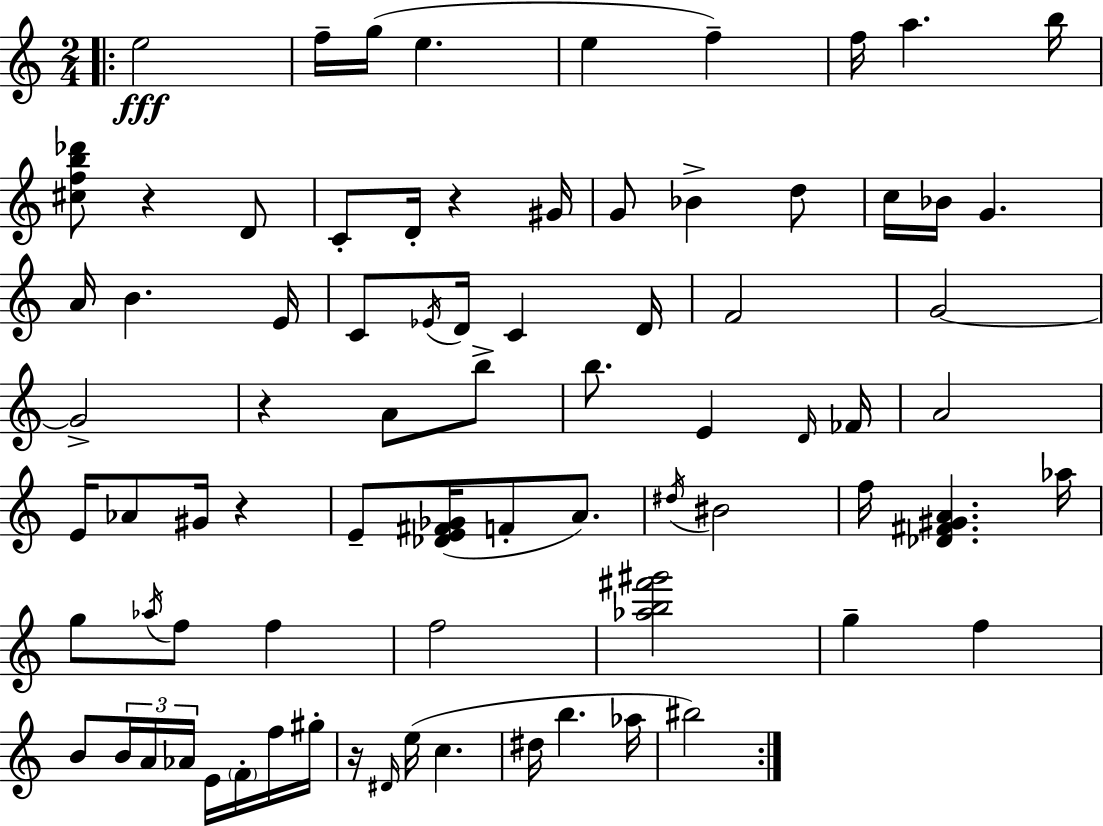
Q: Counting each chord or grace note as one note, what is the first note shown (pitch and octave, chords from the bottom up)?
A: E5